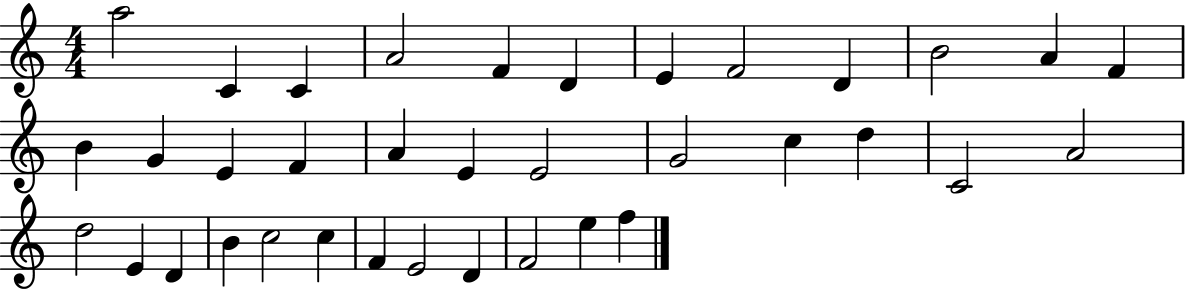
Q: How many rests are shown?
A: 0